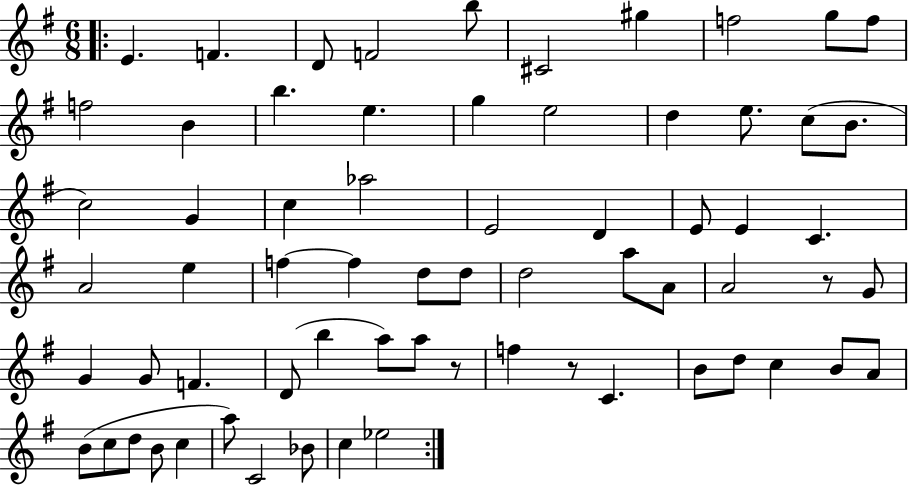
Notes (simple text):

E4/q. F4/q. D4/e F4/h B5/e C#4/h G#5/q F5/h G5/e F5/e F5/h B4/q B5/q. E5/q. G5/q E5/h D5/q E5/e. C5/e B4/e. C5/h G4/q C5/q Ab5/h E4/h D4/q E4/e E4/q C4/q. A4/h E5/q F5/q F5/q D5/e D5/e D5/h A5/e A4/e A4/h R/e G4/e G4/q G4/e F4/q. D4/e B5/q A5/e A5/e R/e F5/q R/e C4/q. B4/e D5/e C5/q B4/e A4/e B4/e C5/e D5/e B4/e C5/q A5/e C4/h Bb4/e C5/q Eb5/h